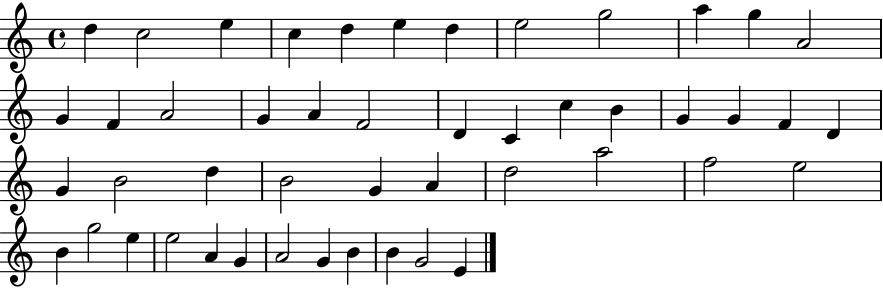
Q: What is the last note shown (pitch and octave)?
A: E4